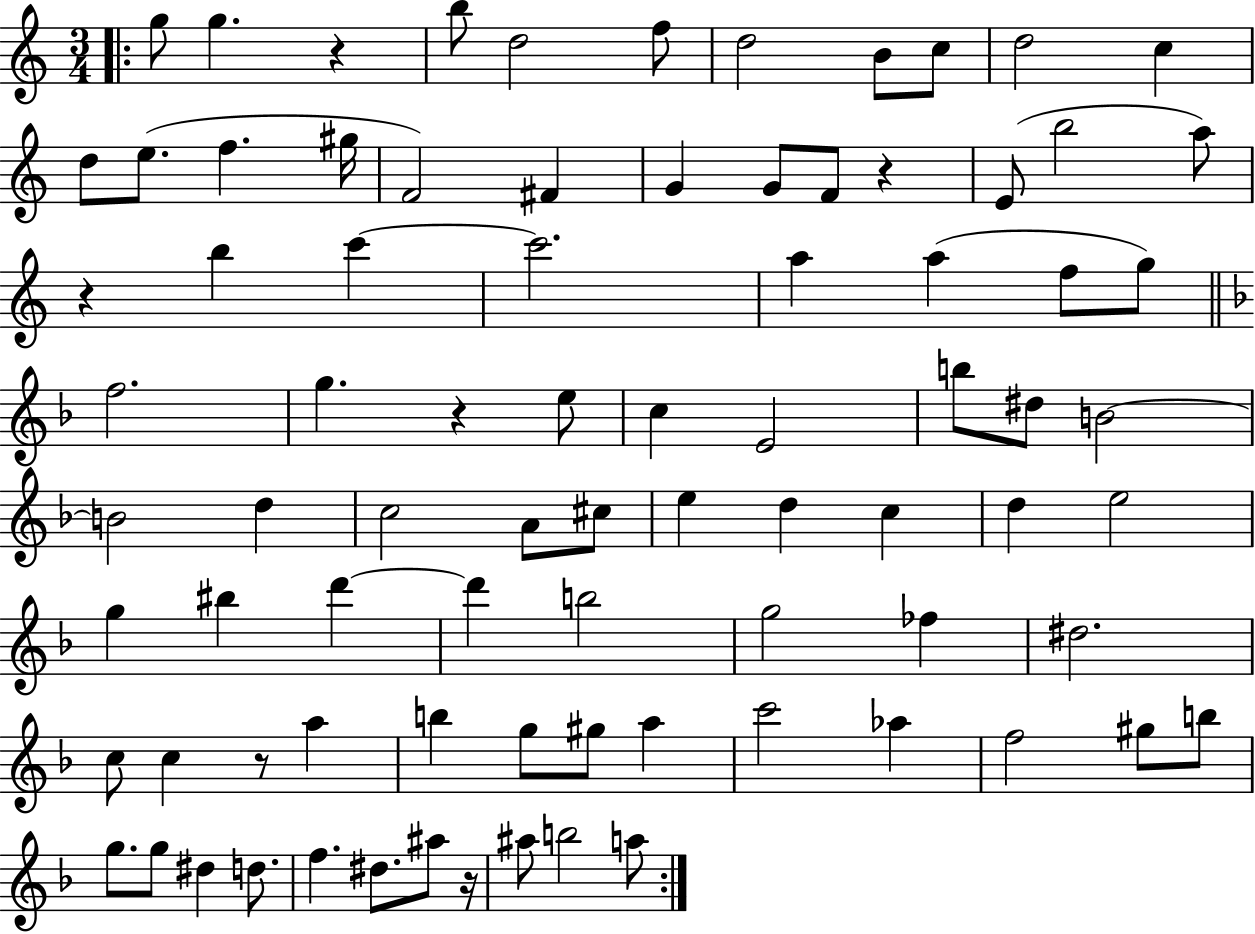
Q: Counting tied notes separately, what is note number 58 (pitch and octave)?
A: A5